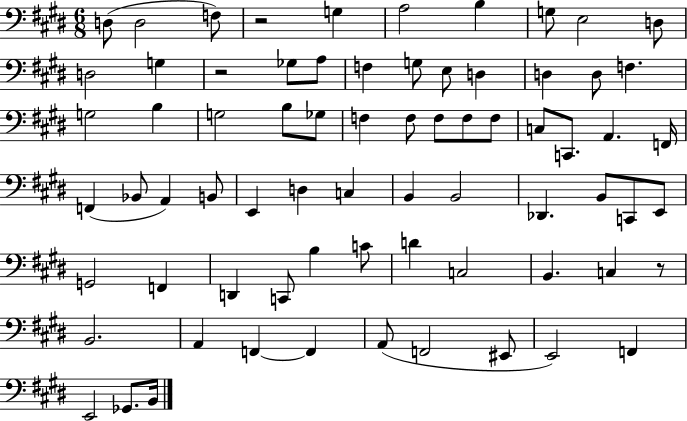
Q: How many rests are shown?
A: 3